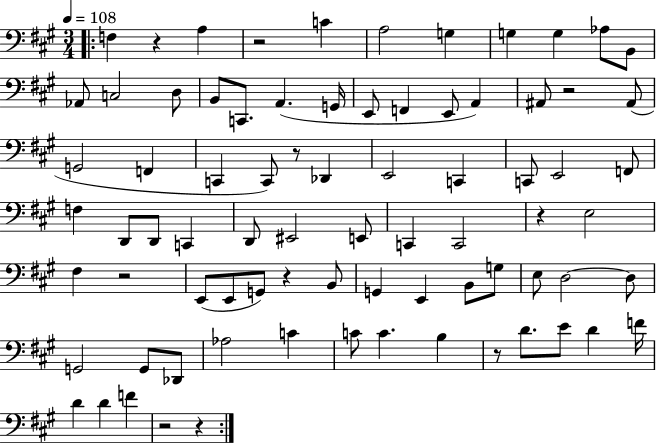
F3/q R/q A3/q R/h C4/q A3/h G3/q G3/q G3/q Ab3/e B2/e Ab2/e C3/h D3/e B2/e C2/e. A2/q. G2/s E2/e F2/q E2/e A2/q A#2/e R/h A#2/e G2/h F2/q C2/q C2/e R/e Db2/q E2/h C2/q C2/e E2/h F2/e F3/q D2/e D2/e C2/q D2/e E#2/h E2/e C2/q C2/h R/q E3/h F#3/q R/h E2/e E2/e G2/e R/q B2/e G2/q E2/q B2/e G3/e E3/e D3/h D3/e G2/h G2/e Db2/e Ab3/h C4/q C4/e C4/q. B3/q R/e D4/e. E4/e D4/q F4/s D4/q D4/q F4/q R/h R/q